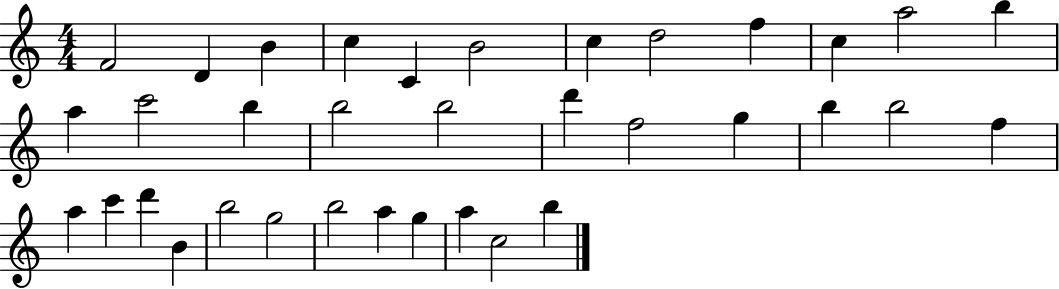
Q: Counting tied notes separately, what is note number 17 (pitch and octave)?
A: B5